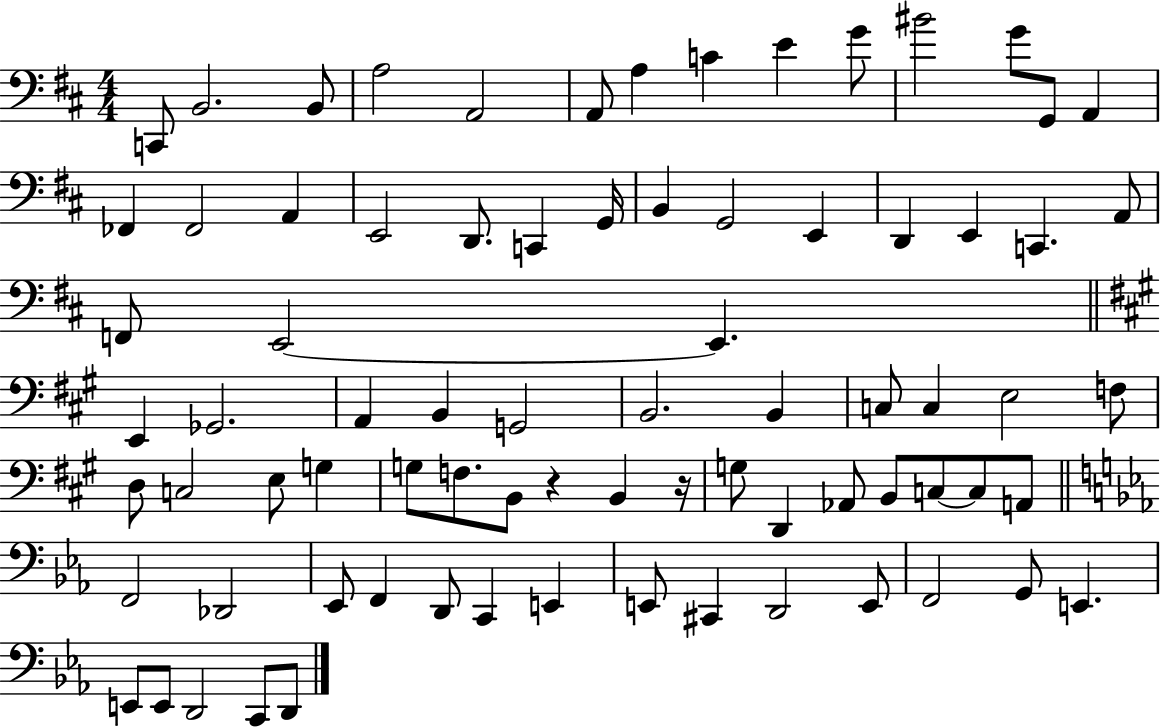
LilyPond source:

{
  \clef bass
  \numericTimeSignature
  \time 4/4
  \key d \major
  c,8 b,2. b,8 | a2 a,2 | a,8 a4 c'4 e'4 g'8 | bis'2 g'8 g,8 a,4 | \break fes,4 fes,2 a,4 | e,2 d,8. c,4 g,16 | b,4 g,2 e,4 | d,4 e,4 c,4. a,8 | \break f,8 e,2~ e,4. | \bar "||" \break \key a \major e,4 ges,2. | a,4 b,4 g,2 | b,2. b,4 | c8 c4 e2 f8 | \break d8 c2 e8 g4 | g8 f8. b,8 r4 b,4 r16 | g8 d,4 aes,8 b,8 c8~ c8 a,8 | \bar "||" \break \key c \minor f,2 des,2 | ees,8 f,4 d,8 c,4 e,4 | e,8 cis,4 d,2 e,8 | f,2 g,8 e,4. | \break e,8 e,8 d,2 c,8 d,8 | \bar "|."
}